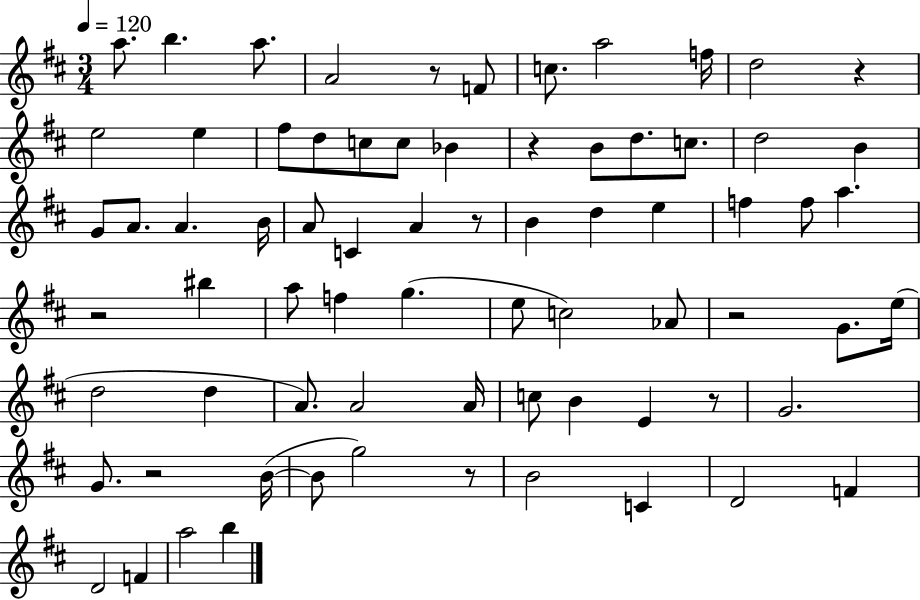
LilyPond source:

{
  \clef treble
  \numericTimeSignature
  \time 3/4
  \key d \major
  \tempo 4 = 120
  a''8. b''4. a''8. | a'2 r8 f'8 | c''8. a''2 f''16 | d''2 r4 | \break e''2 e''4 | fis''8 d''8 c''8 c''8 bes'4 | r4 b'8 d''8. c''8. | d''2 b'4 | \break g'8 a'8. a'4. b'16 | a'8 c'4 a'4 r8 | b'4 d''4 e''4 | f''4 f''8 a''4. | \break r2 bis''4 | a''8 f''4 g''4.( | e''8 c''2) aes'8 | r2 g'8. e''16( | \break d''2 d''4 | a'8.) a'2 a'16 | c''8 b'4 e'4 r8 | g'2. | \break g'8. r2 b'16~( | b'8 g''2) r8 | b'2 c'4 | d'2 f'4 | \break d'2 f'4 | a''2 b''4 | \bar "|."
}